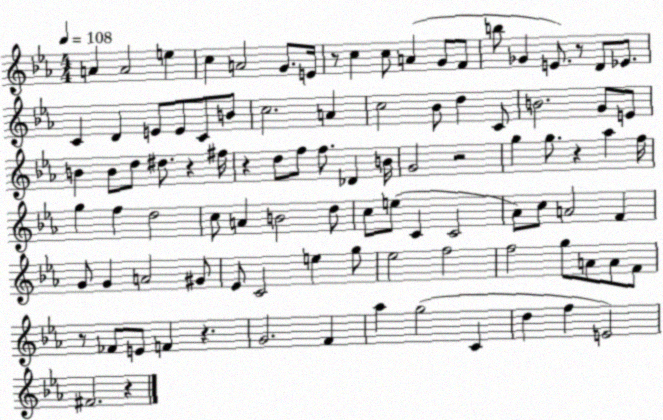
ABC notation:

X:1
T:
M:4/4
L:1/8
Q:1/4=108
K:Eb
=A2 =A4 =e2 | c2 =A4 G3/2 =E/2 | z c2 c (=A2 G F | =b _G2 =E3/2) z D _E3/2 |
C2 D2 =E =E C =B | c6 =A2 | c4 B d2 C | =B6 G =E |
=B2 =B d ^d3/2 z2 ^f/2 | z2 d f f3/2 _D2 =B/2 | G4 z4 | g2 g3/2 z2 a2 f/2 |
g2 f2 d4 | c =A2 =B4 d | c (=e C2 C4 | A) c =A4 F2 |
G G2 =A4 ^G | E C4 =e2 g | e4 f4 | f4 g =A =A F |
z _F =E =F2 z3 | G6 F2 | a2 (g4 C2 | d2 f2 =E4) |
^F6 z2 |]